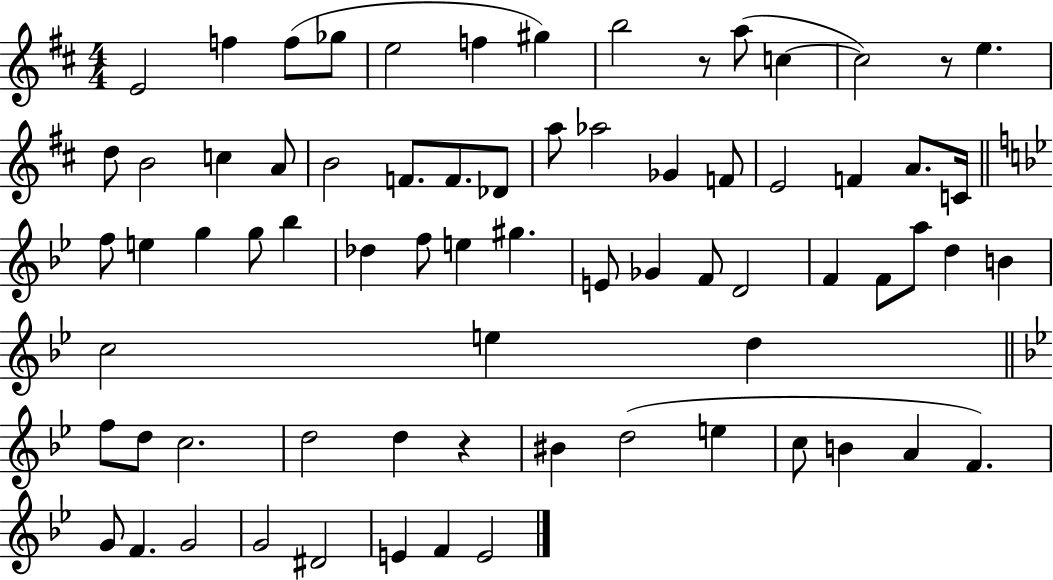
{
  \clef treble
  \numericTimeSignature
  \time 4/4
  \key d \major
  e'2 f''4 f''8( ges''8 | e''2 f''4 gis''4) | b''2 r8 a''8( c''4~ | c''2) r8 e''4. | \break d''8 b'2 c''4 a'8 | b'2 f'8. f'8. des'8 | a''8 aes''2 ges'4 f'8 | e'2 f'4 a'8. c'16 | \break \bar "||" \break \key g \minor f''8 e''4 g''4 g''8 bes''4 | des''4 f''8 e''4 gis''4. | e'8 ges'4 f'8 d'2 | f'4 f'8 a''8 d''4 b'4 | \break c''2 e''4 d''4 | \bar "||" \break \key bes \major f''8 d''8 c''2. | d''2 d''4 r4 | bis'4 d''2( e''4 | c''8 b'4 a'4 f'4.) | \break g'8 f'4. g'2 | g'2 dis'2 | e'4 f'4 e'2 | \bar "|."
}